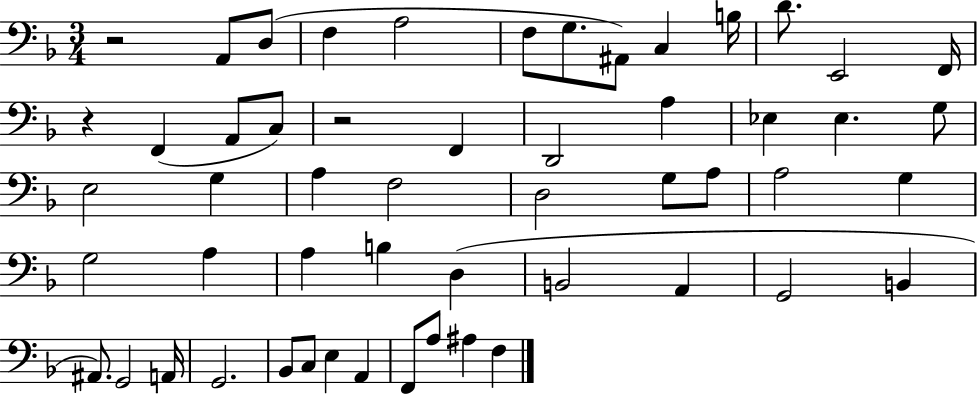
X:1
T:
M:3/4
L:1/8
K:F clef=bass
z4 A,, (D, | F,2 A,4 | F, G,3/2 ^A,,) C,2 =B,/2 | D3/2 E,,4 F,,/2 |
z2 (F,,2 A,, C,) | z4 F,,2 | D,,4 A,2 | _E,2 _E,3 G, |
E,4 G,2 | A,2 F,4 | D,4 G, A, | A,4 G,2 |
G,4 A,2 | A,2 =B,2 (D,2 | =B,,4 A,,2 | G,,4 =B,,2 |
^A,,3/2) G,,4 =A,,/2 | G,,6 | B,, C, E,2 A,,2 | F,, A, ^A,2 F,2 |]